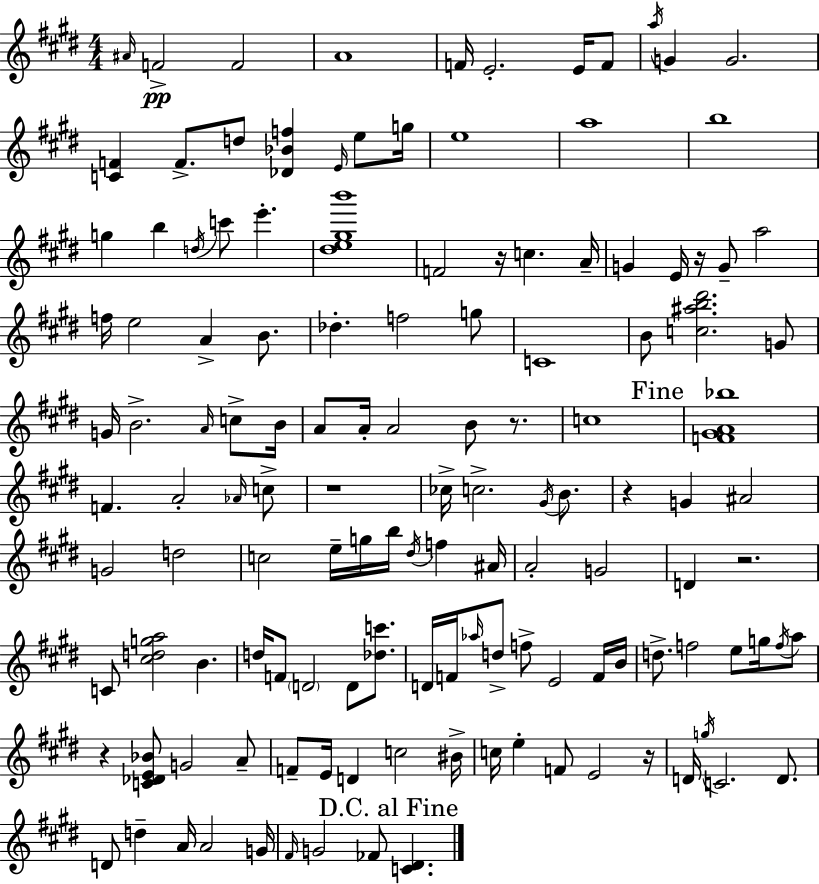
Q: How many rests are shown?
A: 8